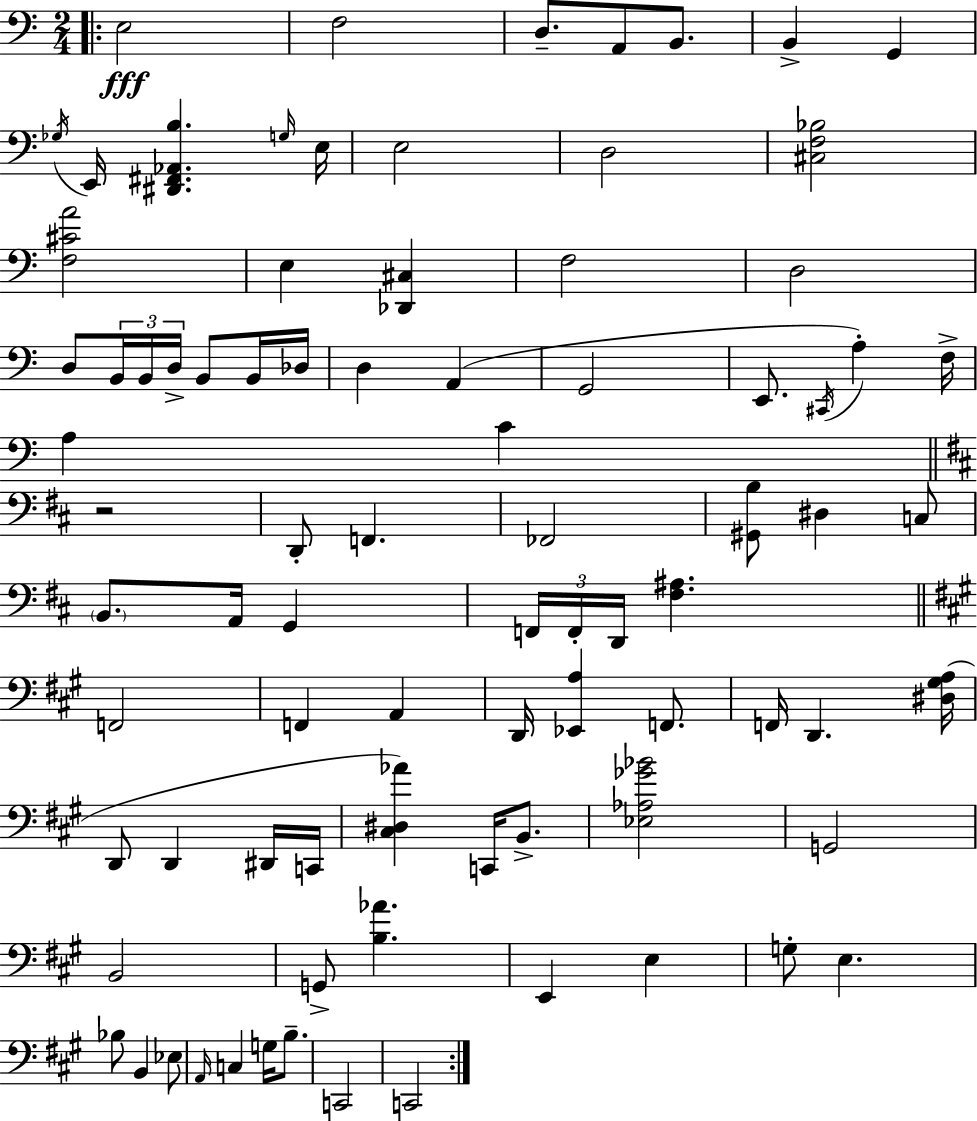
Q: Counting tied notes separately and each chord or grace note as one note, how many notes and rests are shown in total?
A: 84